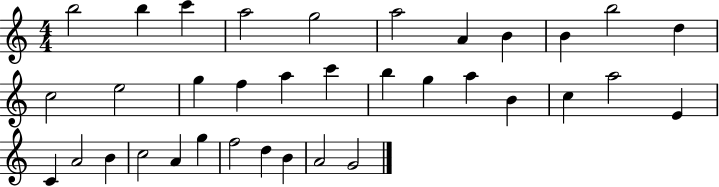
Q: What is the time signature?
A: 4/4